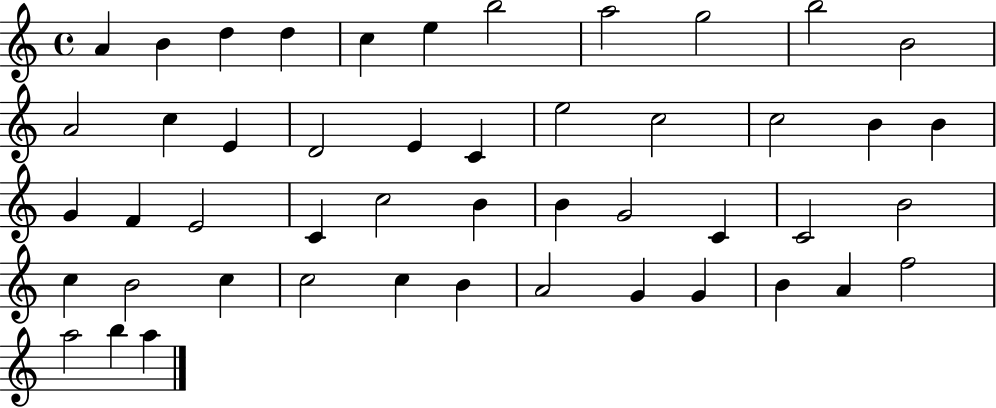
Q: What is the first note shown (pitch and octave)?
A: A4